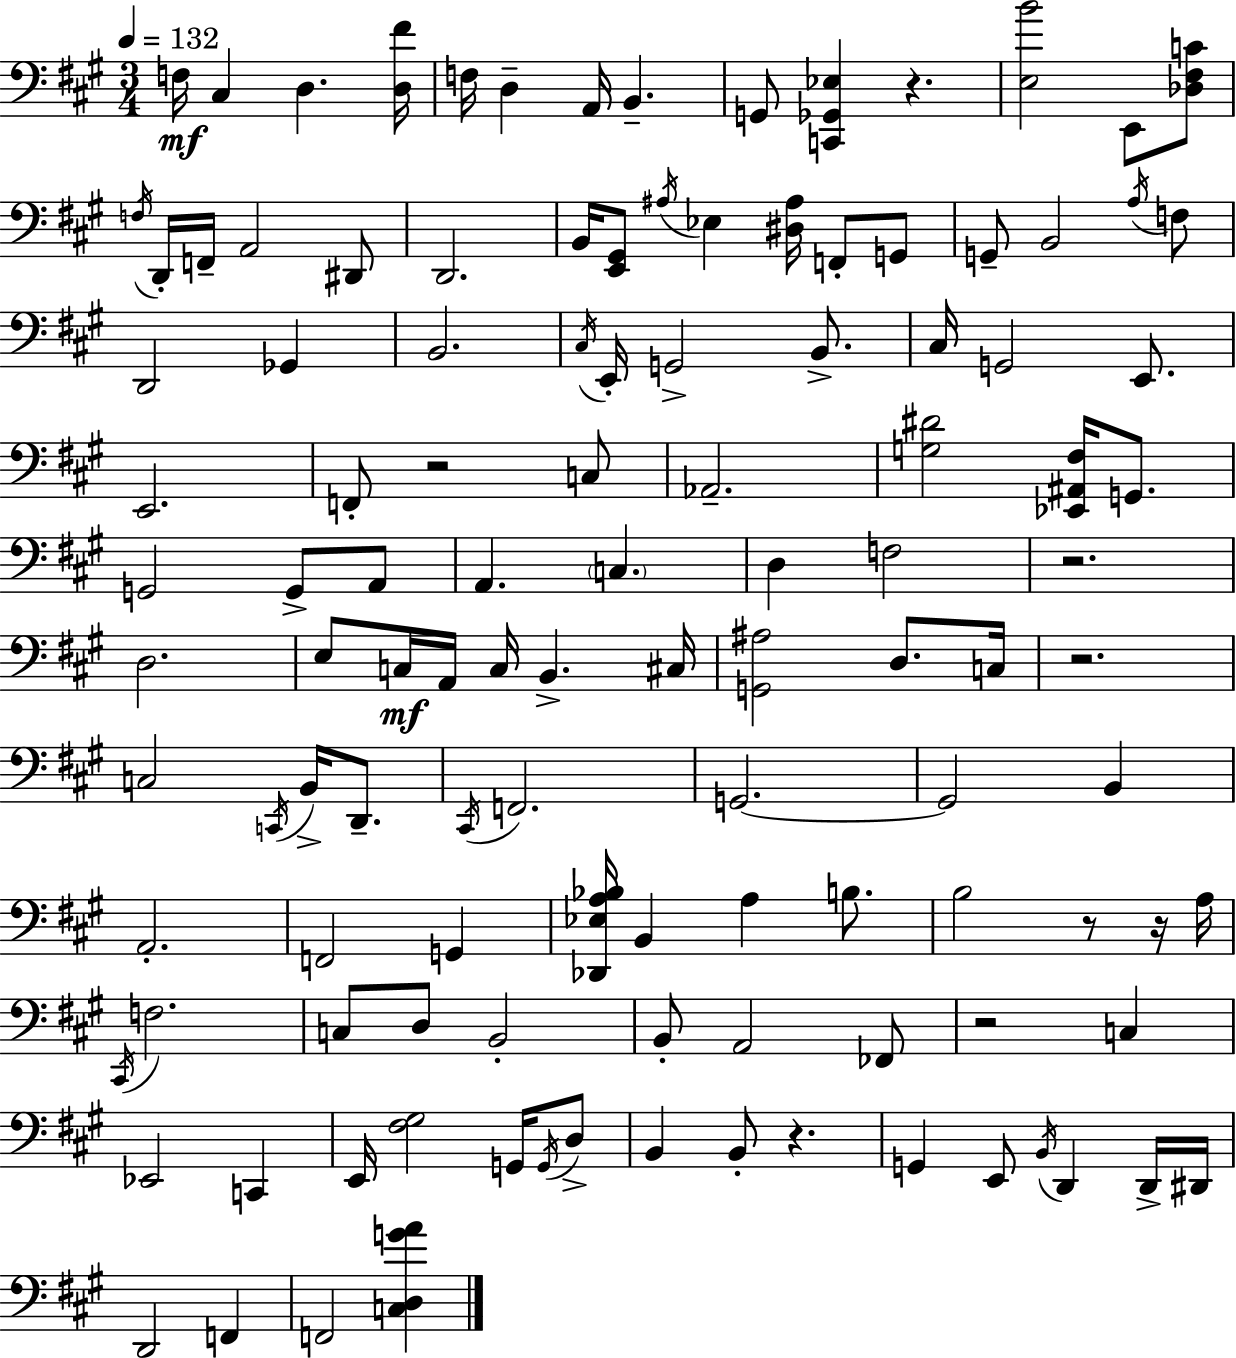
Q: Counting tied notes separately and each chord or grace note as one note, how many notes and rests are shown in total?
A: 118